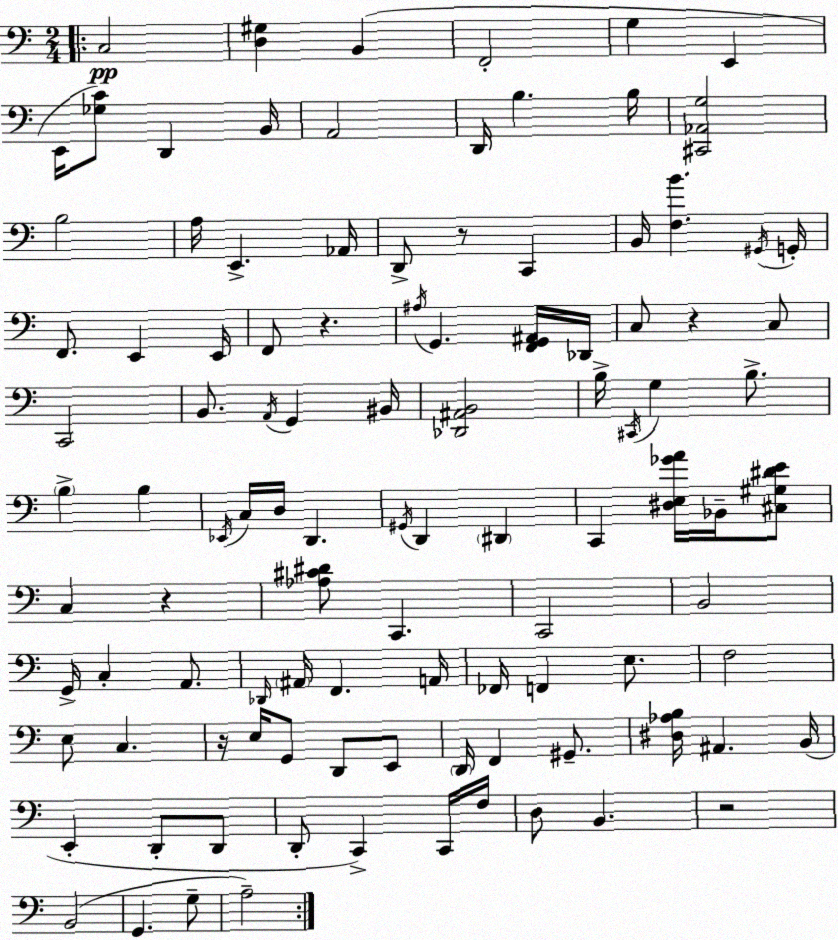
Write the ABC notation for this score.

X:1
T:
M:2/4
L:1/8
K:C clef=bass
|: !pp!C,4 | [D,^G,]2 (B,,2 | .F,,4 | G,2 E,,2 |
E,,/2 [_G,C]) D,,2 B,,/2 | A,,4 | D,,/2 B,3 B,/2 | [^C,,_A,,G,]4 |
B,4 | A,/2 !accent!E,,3 _A,,/2 | !accent!D,, z C,,2 | B,,/2 [F,B]3 {/^G,,/2} .=G,,/2 |
F,,3/2 E,,2 E,,/2 | F,, z3 | {/^A,/2} G,,3 [F,,G,,^A,,]/2 _D,,/2 | C, z2 C, |
C,,4 | B,,3/2 {/A,,/2} G,,2 ^B,,/2 | [_D,,^A,,B,,]4 | !accent!B,/2 {/^C,,/2} G,2 !accent!B,3/2 |
!accent!B,2 B,2 | {/_E,,/2} C,/2 D,/2 D,,3 | {/^G,,/2} D,,2 ^D,,2 | C,,2 [^D,E,_GA]/2 !tenuto!_B,,/2 [^C,^G,^DE] |
C,2 z2 | [_A,^C^D] =C,,3 | C,,4 | B,,4 |
!accent!G,,/2 .C,2 A,,3/2 | {_D,,/2} ^A,,/2 F,,3 =A,,/2 | _F,,/2 =F,,2 E,3/2 | F,4 |
E, C,3 | z/2 E,/2 G,, D,, E,, | D,,/2 F,,2 !tenuto!^G,,3/2 | [^D,_A,B,]/2 ^A,,3 (B,,/2 |
.E,,2 .D,, D,, | .D,, !accent!C,,2) C,,/2 F,/2 | D, B,,3 | z4 |
(B,,4 | G,,3 !tenuto!G, | !tenuto!A,4) :|